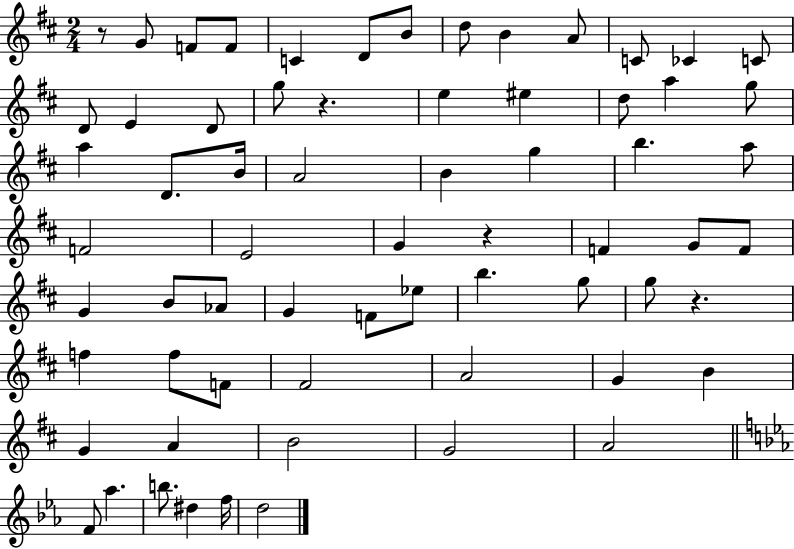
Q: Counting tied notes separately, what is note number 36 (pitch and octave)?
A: G4